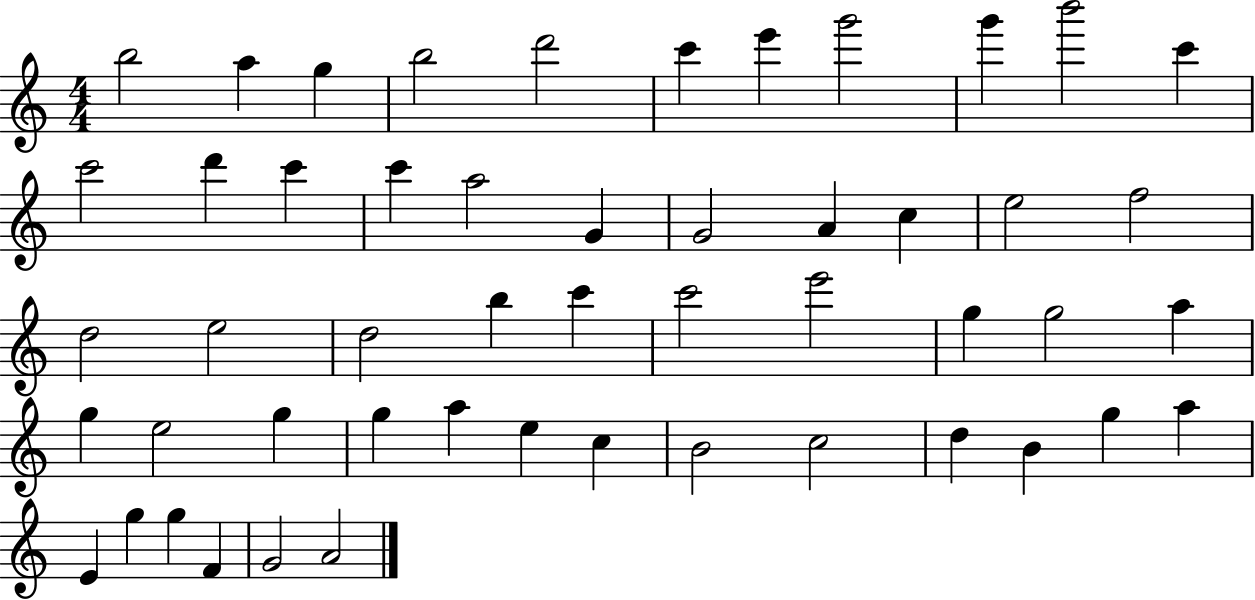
B5/h A5/q G5/q B5/h D6/h C6/q E6/q G6/h G6/q B6/h C6/q C6/h D6/q C6/q C6/q A5/h G4/q G4/h A4/q C5/q E5/h F5/h D5/h E5/h D5/h B5/q C6/q C6/h E6/h G5/q G5/h A5/q G5/q E5/h G5/q G5/q A5/q E5/q C5/q B4/h C5/h D5/q B4/q G5/q A5/q E4/q G5/q G5/q F4/q G4/h A4/h